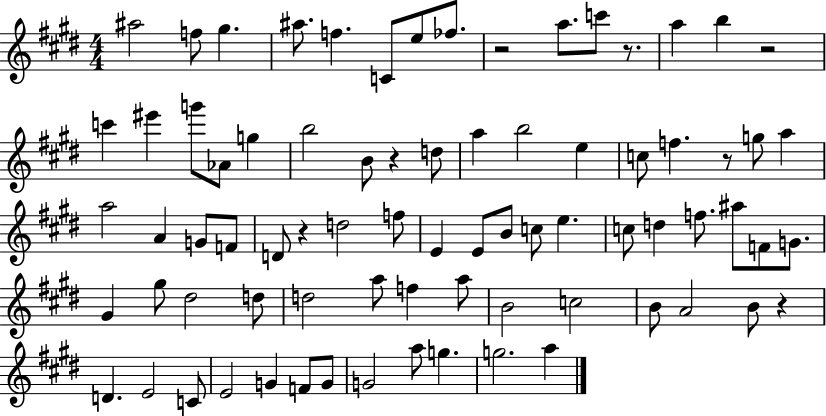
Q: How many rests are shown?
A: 7